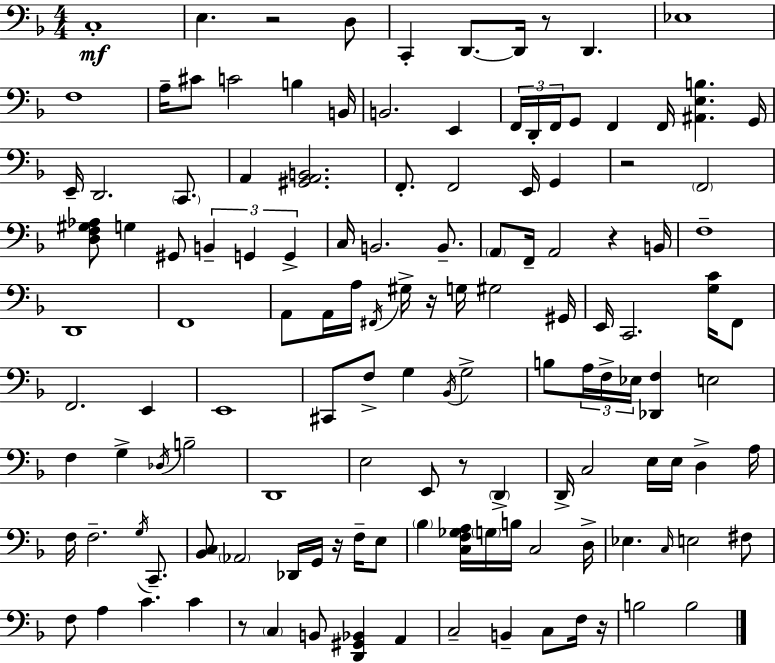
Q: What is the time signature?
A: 4/4